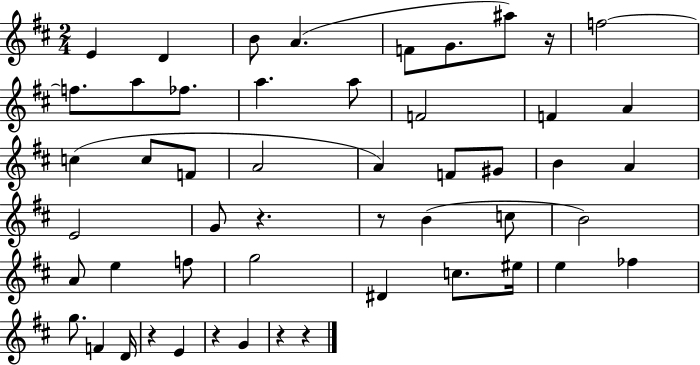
{
  \clef treble
  \numericTimeSignature
  \time 2/4
  \key d \major
  e'4 d'4 | b'8 a'4.( | f'8 g'8. ais''8) r16 | f''2~ | \break f''8. a''8 fes''8. | a''4. a''8 | f'2 | f'4 a'4 | \break c''4( c''8 f'8 | a'2 | a'4) f'8 gis'8 | b'4 a'4 | \break e'2 | g'8 r4. | r8 b'4( c''8 | b'2) | \break a'8 e''4 f''8 | g''2 | dis'4 c''8. eis''16 | e''4 fes''4 | \break g''8. f'4 d'16 | r4 e'4 | r4 g'4 | r4 r4 | \break \bar "|."
}